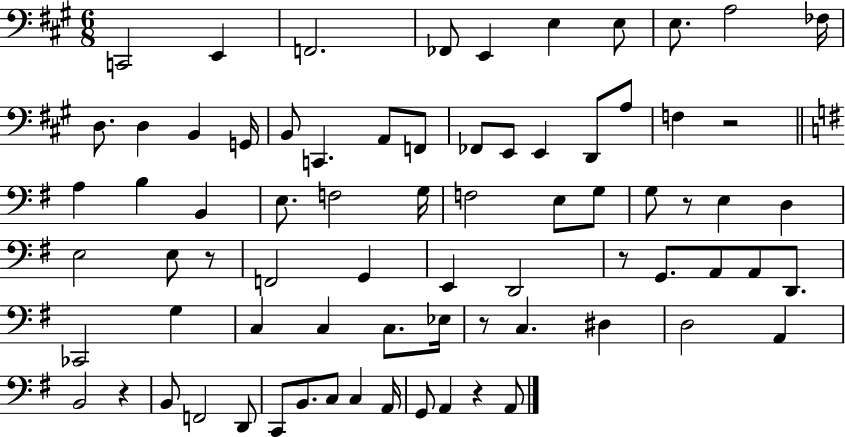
C2/h E2/q F2/h. Fb2/e E2/q E3/q E3/e E3/e. A3/h Fb3/s D3/e. D3/q B2/q G2/s B2/e C2/q. A2/e F2/e Fb2/e E2/e E2/q D2/e A3/e F3/q R/h A3/q B3/q B2/q E3/e. F3/h G3/s F3/h E3/e G3/e G3/e R/e E3/q D3/q E3/h E3/e R/e F2/h G2/q E2/q D2/h R/e G2/e. A2/e A2/e D2/e. Cb2/h G3/q C3/q C3/q C3/e. Eb3/s R/e C3/q. D#3/q D3/h A2/q B2/h R/q B2/e F2/h D2/e C2/e B2/e. C3/e C3/q A2/s G2/e A2/q R/q A2/e